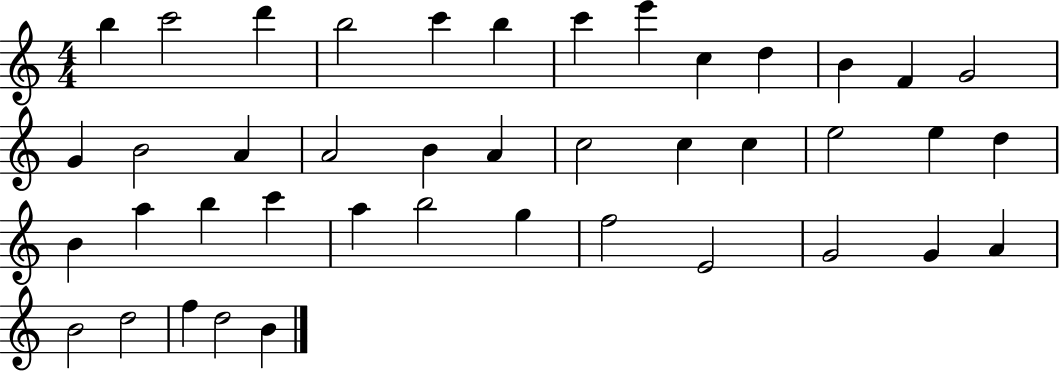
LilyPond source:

{
  \clef treble
  \numericTimeSignature
  \time 4/4
  \key c \major
  b''4 c'''2 d'''4 | b''2 c'''4 b''4 | c'''4 e'''4 c''4 d''4 | b'4 f'4 g'2 | \break g'4 b'2 a'4 | a'2 b'4 a'4 | c''2 c''4 c''4 | e''2 e''4 d''4 | \break b'4 a''4 b''4 c'''4 | a''4 b''2 g''4 | f''2 e'2 | g'2 g'4 a'4 | \break b'2 d''2 | f''4 d''2 b'4 | \bar "|."
}